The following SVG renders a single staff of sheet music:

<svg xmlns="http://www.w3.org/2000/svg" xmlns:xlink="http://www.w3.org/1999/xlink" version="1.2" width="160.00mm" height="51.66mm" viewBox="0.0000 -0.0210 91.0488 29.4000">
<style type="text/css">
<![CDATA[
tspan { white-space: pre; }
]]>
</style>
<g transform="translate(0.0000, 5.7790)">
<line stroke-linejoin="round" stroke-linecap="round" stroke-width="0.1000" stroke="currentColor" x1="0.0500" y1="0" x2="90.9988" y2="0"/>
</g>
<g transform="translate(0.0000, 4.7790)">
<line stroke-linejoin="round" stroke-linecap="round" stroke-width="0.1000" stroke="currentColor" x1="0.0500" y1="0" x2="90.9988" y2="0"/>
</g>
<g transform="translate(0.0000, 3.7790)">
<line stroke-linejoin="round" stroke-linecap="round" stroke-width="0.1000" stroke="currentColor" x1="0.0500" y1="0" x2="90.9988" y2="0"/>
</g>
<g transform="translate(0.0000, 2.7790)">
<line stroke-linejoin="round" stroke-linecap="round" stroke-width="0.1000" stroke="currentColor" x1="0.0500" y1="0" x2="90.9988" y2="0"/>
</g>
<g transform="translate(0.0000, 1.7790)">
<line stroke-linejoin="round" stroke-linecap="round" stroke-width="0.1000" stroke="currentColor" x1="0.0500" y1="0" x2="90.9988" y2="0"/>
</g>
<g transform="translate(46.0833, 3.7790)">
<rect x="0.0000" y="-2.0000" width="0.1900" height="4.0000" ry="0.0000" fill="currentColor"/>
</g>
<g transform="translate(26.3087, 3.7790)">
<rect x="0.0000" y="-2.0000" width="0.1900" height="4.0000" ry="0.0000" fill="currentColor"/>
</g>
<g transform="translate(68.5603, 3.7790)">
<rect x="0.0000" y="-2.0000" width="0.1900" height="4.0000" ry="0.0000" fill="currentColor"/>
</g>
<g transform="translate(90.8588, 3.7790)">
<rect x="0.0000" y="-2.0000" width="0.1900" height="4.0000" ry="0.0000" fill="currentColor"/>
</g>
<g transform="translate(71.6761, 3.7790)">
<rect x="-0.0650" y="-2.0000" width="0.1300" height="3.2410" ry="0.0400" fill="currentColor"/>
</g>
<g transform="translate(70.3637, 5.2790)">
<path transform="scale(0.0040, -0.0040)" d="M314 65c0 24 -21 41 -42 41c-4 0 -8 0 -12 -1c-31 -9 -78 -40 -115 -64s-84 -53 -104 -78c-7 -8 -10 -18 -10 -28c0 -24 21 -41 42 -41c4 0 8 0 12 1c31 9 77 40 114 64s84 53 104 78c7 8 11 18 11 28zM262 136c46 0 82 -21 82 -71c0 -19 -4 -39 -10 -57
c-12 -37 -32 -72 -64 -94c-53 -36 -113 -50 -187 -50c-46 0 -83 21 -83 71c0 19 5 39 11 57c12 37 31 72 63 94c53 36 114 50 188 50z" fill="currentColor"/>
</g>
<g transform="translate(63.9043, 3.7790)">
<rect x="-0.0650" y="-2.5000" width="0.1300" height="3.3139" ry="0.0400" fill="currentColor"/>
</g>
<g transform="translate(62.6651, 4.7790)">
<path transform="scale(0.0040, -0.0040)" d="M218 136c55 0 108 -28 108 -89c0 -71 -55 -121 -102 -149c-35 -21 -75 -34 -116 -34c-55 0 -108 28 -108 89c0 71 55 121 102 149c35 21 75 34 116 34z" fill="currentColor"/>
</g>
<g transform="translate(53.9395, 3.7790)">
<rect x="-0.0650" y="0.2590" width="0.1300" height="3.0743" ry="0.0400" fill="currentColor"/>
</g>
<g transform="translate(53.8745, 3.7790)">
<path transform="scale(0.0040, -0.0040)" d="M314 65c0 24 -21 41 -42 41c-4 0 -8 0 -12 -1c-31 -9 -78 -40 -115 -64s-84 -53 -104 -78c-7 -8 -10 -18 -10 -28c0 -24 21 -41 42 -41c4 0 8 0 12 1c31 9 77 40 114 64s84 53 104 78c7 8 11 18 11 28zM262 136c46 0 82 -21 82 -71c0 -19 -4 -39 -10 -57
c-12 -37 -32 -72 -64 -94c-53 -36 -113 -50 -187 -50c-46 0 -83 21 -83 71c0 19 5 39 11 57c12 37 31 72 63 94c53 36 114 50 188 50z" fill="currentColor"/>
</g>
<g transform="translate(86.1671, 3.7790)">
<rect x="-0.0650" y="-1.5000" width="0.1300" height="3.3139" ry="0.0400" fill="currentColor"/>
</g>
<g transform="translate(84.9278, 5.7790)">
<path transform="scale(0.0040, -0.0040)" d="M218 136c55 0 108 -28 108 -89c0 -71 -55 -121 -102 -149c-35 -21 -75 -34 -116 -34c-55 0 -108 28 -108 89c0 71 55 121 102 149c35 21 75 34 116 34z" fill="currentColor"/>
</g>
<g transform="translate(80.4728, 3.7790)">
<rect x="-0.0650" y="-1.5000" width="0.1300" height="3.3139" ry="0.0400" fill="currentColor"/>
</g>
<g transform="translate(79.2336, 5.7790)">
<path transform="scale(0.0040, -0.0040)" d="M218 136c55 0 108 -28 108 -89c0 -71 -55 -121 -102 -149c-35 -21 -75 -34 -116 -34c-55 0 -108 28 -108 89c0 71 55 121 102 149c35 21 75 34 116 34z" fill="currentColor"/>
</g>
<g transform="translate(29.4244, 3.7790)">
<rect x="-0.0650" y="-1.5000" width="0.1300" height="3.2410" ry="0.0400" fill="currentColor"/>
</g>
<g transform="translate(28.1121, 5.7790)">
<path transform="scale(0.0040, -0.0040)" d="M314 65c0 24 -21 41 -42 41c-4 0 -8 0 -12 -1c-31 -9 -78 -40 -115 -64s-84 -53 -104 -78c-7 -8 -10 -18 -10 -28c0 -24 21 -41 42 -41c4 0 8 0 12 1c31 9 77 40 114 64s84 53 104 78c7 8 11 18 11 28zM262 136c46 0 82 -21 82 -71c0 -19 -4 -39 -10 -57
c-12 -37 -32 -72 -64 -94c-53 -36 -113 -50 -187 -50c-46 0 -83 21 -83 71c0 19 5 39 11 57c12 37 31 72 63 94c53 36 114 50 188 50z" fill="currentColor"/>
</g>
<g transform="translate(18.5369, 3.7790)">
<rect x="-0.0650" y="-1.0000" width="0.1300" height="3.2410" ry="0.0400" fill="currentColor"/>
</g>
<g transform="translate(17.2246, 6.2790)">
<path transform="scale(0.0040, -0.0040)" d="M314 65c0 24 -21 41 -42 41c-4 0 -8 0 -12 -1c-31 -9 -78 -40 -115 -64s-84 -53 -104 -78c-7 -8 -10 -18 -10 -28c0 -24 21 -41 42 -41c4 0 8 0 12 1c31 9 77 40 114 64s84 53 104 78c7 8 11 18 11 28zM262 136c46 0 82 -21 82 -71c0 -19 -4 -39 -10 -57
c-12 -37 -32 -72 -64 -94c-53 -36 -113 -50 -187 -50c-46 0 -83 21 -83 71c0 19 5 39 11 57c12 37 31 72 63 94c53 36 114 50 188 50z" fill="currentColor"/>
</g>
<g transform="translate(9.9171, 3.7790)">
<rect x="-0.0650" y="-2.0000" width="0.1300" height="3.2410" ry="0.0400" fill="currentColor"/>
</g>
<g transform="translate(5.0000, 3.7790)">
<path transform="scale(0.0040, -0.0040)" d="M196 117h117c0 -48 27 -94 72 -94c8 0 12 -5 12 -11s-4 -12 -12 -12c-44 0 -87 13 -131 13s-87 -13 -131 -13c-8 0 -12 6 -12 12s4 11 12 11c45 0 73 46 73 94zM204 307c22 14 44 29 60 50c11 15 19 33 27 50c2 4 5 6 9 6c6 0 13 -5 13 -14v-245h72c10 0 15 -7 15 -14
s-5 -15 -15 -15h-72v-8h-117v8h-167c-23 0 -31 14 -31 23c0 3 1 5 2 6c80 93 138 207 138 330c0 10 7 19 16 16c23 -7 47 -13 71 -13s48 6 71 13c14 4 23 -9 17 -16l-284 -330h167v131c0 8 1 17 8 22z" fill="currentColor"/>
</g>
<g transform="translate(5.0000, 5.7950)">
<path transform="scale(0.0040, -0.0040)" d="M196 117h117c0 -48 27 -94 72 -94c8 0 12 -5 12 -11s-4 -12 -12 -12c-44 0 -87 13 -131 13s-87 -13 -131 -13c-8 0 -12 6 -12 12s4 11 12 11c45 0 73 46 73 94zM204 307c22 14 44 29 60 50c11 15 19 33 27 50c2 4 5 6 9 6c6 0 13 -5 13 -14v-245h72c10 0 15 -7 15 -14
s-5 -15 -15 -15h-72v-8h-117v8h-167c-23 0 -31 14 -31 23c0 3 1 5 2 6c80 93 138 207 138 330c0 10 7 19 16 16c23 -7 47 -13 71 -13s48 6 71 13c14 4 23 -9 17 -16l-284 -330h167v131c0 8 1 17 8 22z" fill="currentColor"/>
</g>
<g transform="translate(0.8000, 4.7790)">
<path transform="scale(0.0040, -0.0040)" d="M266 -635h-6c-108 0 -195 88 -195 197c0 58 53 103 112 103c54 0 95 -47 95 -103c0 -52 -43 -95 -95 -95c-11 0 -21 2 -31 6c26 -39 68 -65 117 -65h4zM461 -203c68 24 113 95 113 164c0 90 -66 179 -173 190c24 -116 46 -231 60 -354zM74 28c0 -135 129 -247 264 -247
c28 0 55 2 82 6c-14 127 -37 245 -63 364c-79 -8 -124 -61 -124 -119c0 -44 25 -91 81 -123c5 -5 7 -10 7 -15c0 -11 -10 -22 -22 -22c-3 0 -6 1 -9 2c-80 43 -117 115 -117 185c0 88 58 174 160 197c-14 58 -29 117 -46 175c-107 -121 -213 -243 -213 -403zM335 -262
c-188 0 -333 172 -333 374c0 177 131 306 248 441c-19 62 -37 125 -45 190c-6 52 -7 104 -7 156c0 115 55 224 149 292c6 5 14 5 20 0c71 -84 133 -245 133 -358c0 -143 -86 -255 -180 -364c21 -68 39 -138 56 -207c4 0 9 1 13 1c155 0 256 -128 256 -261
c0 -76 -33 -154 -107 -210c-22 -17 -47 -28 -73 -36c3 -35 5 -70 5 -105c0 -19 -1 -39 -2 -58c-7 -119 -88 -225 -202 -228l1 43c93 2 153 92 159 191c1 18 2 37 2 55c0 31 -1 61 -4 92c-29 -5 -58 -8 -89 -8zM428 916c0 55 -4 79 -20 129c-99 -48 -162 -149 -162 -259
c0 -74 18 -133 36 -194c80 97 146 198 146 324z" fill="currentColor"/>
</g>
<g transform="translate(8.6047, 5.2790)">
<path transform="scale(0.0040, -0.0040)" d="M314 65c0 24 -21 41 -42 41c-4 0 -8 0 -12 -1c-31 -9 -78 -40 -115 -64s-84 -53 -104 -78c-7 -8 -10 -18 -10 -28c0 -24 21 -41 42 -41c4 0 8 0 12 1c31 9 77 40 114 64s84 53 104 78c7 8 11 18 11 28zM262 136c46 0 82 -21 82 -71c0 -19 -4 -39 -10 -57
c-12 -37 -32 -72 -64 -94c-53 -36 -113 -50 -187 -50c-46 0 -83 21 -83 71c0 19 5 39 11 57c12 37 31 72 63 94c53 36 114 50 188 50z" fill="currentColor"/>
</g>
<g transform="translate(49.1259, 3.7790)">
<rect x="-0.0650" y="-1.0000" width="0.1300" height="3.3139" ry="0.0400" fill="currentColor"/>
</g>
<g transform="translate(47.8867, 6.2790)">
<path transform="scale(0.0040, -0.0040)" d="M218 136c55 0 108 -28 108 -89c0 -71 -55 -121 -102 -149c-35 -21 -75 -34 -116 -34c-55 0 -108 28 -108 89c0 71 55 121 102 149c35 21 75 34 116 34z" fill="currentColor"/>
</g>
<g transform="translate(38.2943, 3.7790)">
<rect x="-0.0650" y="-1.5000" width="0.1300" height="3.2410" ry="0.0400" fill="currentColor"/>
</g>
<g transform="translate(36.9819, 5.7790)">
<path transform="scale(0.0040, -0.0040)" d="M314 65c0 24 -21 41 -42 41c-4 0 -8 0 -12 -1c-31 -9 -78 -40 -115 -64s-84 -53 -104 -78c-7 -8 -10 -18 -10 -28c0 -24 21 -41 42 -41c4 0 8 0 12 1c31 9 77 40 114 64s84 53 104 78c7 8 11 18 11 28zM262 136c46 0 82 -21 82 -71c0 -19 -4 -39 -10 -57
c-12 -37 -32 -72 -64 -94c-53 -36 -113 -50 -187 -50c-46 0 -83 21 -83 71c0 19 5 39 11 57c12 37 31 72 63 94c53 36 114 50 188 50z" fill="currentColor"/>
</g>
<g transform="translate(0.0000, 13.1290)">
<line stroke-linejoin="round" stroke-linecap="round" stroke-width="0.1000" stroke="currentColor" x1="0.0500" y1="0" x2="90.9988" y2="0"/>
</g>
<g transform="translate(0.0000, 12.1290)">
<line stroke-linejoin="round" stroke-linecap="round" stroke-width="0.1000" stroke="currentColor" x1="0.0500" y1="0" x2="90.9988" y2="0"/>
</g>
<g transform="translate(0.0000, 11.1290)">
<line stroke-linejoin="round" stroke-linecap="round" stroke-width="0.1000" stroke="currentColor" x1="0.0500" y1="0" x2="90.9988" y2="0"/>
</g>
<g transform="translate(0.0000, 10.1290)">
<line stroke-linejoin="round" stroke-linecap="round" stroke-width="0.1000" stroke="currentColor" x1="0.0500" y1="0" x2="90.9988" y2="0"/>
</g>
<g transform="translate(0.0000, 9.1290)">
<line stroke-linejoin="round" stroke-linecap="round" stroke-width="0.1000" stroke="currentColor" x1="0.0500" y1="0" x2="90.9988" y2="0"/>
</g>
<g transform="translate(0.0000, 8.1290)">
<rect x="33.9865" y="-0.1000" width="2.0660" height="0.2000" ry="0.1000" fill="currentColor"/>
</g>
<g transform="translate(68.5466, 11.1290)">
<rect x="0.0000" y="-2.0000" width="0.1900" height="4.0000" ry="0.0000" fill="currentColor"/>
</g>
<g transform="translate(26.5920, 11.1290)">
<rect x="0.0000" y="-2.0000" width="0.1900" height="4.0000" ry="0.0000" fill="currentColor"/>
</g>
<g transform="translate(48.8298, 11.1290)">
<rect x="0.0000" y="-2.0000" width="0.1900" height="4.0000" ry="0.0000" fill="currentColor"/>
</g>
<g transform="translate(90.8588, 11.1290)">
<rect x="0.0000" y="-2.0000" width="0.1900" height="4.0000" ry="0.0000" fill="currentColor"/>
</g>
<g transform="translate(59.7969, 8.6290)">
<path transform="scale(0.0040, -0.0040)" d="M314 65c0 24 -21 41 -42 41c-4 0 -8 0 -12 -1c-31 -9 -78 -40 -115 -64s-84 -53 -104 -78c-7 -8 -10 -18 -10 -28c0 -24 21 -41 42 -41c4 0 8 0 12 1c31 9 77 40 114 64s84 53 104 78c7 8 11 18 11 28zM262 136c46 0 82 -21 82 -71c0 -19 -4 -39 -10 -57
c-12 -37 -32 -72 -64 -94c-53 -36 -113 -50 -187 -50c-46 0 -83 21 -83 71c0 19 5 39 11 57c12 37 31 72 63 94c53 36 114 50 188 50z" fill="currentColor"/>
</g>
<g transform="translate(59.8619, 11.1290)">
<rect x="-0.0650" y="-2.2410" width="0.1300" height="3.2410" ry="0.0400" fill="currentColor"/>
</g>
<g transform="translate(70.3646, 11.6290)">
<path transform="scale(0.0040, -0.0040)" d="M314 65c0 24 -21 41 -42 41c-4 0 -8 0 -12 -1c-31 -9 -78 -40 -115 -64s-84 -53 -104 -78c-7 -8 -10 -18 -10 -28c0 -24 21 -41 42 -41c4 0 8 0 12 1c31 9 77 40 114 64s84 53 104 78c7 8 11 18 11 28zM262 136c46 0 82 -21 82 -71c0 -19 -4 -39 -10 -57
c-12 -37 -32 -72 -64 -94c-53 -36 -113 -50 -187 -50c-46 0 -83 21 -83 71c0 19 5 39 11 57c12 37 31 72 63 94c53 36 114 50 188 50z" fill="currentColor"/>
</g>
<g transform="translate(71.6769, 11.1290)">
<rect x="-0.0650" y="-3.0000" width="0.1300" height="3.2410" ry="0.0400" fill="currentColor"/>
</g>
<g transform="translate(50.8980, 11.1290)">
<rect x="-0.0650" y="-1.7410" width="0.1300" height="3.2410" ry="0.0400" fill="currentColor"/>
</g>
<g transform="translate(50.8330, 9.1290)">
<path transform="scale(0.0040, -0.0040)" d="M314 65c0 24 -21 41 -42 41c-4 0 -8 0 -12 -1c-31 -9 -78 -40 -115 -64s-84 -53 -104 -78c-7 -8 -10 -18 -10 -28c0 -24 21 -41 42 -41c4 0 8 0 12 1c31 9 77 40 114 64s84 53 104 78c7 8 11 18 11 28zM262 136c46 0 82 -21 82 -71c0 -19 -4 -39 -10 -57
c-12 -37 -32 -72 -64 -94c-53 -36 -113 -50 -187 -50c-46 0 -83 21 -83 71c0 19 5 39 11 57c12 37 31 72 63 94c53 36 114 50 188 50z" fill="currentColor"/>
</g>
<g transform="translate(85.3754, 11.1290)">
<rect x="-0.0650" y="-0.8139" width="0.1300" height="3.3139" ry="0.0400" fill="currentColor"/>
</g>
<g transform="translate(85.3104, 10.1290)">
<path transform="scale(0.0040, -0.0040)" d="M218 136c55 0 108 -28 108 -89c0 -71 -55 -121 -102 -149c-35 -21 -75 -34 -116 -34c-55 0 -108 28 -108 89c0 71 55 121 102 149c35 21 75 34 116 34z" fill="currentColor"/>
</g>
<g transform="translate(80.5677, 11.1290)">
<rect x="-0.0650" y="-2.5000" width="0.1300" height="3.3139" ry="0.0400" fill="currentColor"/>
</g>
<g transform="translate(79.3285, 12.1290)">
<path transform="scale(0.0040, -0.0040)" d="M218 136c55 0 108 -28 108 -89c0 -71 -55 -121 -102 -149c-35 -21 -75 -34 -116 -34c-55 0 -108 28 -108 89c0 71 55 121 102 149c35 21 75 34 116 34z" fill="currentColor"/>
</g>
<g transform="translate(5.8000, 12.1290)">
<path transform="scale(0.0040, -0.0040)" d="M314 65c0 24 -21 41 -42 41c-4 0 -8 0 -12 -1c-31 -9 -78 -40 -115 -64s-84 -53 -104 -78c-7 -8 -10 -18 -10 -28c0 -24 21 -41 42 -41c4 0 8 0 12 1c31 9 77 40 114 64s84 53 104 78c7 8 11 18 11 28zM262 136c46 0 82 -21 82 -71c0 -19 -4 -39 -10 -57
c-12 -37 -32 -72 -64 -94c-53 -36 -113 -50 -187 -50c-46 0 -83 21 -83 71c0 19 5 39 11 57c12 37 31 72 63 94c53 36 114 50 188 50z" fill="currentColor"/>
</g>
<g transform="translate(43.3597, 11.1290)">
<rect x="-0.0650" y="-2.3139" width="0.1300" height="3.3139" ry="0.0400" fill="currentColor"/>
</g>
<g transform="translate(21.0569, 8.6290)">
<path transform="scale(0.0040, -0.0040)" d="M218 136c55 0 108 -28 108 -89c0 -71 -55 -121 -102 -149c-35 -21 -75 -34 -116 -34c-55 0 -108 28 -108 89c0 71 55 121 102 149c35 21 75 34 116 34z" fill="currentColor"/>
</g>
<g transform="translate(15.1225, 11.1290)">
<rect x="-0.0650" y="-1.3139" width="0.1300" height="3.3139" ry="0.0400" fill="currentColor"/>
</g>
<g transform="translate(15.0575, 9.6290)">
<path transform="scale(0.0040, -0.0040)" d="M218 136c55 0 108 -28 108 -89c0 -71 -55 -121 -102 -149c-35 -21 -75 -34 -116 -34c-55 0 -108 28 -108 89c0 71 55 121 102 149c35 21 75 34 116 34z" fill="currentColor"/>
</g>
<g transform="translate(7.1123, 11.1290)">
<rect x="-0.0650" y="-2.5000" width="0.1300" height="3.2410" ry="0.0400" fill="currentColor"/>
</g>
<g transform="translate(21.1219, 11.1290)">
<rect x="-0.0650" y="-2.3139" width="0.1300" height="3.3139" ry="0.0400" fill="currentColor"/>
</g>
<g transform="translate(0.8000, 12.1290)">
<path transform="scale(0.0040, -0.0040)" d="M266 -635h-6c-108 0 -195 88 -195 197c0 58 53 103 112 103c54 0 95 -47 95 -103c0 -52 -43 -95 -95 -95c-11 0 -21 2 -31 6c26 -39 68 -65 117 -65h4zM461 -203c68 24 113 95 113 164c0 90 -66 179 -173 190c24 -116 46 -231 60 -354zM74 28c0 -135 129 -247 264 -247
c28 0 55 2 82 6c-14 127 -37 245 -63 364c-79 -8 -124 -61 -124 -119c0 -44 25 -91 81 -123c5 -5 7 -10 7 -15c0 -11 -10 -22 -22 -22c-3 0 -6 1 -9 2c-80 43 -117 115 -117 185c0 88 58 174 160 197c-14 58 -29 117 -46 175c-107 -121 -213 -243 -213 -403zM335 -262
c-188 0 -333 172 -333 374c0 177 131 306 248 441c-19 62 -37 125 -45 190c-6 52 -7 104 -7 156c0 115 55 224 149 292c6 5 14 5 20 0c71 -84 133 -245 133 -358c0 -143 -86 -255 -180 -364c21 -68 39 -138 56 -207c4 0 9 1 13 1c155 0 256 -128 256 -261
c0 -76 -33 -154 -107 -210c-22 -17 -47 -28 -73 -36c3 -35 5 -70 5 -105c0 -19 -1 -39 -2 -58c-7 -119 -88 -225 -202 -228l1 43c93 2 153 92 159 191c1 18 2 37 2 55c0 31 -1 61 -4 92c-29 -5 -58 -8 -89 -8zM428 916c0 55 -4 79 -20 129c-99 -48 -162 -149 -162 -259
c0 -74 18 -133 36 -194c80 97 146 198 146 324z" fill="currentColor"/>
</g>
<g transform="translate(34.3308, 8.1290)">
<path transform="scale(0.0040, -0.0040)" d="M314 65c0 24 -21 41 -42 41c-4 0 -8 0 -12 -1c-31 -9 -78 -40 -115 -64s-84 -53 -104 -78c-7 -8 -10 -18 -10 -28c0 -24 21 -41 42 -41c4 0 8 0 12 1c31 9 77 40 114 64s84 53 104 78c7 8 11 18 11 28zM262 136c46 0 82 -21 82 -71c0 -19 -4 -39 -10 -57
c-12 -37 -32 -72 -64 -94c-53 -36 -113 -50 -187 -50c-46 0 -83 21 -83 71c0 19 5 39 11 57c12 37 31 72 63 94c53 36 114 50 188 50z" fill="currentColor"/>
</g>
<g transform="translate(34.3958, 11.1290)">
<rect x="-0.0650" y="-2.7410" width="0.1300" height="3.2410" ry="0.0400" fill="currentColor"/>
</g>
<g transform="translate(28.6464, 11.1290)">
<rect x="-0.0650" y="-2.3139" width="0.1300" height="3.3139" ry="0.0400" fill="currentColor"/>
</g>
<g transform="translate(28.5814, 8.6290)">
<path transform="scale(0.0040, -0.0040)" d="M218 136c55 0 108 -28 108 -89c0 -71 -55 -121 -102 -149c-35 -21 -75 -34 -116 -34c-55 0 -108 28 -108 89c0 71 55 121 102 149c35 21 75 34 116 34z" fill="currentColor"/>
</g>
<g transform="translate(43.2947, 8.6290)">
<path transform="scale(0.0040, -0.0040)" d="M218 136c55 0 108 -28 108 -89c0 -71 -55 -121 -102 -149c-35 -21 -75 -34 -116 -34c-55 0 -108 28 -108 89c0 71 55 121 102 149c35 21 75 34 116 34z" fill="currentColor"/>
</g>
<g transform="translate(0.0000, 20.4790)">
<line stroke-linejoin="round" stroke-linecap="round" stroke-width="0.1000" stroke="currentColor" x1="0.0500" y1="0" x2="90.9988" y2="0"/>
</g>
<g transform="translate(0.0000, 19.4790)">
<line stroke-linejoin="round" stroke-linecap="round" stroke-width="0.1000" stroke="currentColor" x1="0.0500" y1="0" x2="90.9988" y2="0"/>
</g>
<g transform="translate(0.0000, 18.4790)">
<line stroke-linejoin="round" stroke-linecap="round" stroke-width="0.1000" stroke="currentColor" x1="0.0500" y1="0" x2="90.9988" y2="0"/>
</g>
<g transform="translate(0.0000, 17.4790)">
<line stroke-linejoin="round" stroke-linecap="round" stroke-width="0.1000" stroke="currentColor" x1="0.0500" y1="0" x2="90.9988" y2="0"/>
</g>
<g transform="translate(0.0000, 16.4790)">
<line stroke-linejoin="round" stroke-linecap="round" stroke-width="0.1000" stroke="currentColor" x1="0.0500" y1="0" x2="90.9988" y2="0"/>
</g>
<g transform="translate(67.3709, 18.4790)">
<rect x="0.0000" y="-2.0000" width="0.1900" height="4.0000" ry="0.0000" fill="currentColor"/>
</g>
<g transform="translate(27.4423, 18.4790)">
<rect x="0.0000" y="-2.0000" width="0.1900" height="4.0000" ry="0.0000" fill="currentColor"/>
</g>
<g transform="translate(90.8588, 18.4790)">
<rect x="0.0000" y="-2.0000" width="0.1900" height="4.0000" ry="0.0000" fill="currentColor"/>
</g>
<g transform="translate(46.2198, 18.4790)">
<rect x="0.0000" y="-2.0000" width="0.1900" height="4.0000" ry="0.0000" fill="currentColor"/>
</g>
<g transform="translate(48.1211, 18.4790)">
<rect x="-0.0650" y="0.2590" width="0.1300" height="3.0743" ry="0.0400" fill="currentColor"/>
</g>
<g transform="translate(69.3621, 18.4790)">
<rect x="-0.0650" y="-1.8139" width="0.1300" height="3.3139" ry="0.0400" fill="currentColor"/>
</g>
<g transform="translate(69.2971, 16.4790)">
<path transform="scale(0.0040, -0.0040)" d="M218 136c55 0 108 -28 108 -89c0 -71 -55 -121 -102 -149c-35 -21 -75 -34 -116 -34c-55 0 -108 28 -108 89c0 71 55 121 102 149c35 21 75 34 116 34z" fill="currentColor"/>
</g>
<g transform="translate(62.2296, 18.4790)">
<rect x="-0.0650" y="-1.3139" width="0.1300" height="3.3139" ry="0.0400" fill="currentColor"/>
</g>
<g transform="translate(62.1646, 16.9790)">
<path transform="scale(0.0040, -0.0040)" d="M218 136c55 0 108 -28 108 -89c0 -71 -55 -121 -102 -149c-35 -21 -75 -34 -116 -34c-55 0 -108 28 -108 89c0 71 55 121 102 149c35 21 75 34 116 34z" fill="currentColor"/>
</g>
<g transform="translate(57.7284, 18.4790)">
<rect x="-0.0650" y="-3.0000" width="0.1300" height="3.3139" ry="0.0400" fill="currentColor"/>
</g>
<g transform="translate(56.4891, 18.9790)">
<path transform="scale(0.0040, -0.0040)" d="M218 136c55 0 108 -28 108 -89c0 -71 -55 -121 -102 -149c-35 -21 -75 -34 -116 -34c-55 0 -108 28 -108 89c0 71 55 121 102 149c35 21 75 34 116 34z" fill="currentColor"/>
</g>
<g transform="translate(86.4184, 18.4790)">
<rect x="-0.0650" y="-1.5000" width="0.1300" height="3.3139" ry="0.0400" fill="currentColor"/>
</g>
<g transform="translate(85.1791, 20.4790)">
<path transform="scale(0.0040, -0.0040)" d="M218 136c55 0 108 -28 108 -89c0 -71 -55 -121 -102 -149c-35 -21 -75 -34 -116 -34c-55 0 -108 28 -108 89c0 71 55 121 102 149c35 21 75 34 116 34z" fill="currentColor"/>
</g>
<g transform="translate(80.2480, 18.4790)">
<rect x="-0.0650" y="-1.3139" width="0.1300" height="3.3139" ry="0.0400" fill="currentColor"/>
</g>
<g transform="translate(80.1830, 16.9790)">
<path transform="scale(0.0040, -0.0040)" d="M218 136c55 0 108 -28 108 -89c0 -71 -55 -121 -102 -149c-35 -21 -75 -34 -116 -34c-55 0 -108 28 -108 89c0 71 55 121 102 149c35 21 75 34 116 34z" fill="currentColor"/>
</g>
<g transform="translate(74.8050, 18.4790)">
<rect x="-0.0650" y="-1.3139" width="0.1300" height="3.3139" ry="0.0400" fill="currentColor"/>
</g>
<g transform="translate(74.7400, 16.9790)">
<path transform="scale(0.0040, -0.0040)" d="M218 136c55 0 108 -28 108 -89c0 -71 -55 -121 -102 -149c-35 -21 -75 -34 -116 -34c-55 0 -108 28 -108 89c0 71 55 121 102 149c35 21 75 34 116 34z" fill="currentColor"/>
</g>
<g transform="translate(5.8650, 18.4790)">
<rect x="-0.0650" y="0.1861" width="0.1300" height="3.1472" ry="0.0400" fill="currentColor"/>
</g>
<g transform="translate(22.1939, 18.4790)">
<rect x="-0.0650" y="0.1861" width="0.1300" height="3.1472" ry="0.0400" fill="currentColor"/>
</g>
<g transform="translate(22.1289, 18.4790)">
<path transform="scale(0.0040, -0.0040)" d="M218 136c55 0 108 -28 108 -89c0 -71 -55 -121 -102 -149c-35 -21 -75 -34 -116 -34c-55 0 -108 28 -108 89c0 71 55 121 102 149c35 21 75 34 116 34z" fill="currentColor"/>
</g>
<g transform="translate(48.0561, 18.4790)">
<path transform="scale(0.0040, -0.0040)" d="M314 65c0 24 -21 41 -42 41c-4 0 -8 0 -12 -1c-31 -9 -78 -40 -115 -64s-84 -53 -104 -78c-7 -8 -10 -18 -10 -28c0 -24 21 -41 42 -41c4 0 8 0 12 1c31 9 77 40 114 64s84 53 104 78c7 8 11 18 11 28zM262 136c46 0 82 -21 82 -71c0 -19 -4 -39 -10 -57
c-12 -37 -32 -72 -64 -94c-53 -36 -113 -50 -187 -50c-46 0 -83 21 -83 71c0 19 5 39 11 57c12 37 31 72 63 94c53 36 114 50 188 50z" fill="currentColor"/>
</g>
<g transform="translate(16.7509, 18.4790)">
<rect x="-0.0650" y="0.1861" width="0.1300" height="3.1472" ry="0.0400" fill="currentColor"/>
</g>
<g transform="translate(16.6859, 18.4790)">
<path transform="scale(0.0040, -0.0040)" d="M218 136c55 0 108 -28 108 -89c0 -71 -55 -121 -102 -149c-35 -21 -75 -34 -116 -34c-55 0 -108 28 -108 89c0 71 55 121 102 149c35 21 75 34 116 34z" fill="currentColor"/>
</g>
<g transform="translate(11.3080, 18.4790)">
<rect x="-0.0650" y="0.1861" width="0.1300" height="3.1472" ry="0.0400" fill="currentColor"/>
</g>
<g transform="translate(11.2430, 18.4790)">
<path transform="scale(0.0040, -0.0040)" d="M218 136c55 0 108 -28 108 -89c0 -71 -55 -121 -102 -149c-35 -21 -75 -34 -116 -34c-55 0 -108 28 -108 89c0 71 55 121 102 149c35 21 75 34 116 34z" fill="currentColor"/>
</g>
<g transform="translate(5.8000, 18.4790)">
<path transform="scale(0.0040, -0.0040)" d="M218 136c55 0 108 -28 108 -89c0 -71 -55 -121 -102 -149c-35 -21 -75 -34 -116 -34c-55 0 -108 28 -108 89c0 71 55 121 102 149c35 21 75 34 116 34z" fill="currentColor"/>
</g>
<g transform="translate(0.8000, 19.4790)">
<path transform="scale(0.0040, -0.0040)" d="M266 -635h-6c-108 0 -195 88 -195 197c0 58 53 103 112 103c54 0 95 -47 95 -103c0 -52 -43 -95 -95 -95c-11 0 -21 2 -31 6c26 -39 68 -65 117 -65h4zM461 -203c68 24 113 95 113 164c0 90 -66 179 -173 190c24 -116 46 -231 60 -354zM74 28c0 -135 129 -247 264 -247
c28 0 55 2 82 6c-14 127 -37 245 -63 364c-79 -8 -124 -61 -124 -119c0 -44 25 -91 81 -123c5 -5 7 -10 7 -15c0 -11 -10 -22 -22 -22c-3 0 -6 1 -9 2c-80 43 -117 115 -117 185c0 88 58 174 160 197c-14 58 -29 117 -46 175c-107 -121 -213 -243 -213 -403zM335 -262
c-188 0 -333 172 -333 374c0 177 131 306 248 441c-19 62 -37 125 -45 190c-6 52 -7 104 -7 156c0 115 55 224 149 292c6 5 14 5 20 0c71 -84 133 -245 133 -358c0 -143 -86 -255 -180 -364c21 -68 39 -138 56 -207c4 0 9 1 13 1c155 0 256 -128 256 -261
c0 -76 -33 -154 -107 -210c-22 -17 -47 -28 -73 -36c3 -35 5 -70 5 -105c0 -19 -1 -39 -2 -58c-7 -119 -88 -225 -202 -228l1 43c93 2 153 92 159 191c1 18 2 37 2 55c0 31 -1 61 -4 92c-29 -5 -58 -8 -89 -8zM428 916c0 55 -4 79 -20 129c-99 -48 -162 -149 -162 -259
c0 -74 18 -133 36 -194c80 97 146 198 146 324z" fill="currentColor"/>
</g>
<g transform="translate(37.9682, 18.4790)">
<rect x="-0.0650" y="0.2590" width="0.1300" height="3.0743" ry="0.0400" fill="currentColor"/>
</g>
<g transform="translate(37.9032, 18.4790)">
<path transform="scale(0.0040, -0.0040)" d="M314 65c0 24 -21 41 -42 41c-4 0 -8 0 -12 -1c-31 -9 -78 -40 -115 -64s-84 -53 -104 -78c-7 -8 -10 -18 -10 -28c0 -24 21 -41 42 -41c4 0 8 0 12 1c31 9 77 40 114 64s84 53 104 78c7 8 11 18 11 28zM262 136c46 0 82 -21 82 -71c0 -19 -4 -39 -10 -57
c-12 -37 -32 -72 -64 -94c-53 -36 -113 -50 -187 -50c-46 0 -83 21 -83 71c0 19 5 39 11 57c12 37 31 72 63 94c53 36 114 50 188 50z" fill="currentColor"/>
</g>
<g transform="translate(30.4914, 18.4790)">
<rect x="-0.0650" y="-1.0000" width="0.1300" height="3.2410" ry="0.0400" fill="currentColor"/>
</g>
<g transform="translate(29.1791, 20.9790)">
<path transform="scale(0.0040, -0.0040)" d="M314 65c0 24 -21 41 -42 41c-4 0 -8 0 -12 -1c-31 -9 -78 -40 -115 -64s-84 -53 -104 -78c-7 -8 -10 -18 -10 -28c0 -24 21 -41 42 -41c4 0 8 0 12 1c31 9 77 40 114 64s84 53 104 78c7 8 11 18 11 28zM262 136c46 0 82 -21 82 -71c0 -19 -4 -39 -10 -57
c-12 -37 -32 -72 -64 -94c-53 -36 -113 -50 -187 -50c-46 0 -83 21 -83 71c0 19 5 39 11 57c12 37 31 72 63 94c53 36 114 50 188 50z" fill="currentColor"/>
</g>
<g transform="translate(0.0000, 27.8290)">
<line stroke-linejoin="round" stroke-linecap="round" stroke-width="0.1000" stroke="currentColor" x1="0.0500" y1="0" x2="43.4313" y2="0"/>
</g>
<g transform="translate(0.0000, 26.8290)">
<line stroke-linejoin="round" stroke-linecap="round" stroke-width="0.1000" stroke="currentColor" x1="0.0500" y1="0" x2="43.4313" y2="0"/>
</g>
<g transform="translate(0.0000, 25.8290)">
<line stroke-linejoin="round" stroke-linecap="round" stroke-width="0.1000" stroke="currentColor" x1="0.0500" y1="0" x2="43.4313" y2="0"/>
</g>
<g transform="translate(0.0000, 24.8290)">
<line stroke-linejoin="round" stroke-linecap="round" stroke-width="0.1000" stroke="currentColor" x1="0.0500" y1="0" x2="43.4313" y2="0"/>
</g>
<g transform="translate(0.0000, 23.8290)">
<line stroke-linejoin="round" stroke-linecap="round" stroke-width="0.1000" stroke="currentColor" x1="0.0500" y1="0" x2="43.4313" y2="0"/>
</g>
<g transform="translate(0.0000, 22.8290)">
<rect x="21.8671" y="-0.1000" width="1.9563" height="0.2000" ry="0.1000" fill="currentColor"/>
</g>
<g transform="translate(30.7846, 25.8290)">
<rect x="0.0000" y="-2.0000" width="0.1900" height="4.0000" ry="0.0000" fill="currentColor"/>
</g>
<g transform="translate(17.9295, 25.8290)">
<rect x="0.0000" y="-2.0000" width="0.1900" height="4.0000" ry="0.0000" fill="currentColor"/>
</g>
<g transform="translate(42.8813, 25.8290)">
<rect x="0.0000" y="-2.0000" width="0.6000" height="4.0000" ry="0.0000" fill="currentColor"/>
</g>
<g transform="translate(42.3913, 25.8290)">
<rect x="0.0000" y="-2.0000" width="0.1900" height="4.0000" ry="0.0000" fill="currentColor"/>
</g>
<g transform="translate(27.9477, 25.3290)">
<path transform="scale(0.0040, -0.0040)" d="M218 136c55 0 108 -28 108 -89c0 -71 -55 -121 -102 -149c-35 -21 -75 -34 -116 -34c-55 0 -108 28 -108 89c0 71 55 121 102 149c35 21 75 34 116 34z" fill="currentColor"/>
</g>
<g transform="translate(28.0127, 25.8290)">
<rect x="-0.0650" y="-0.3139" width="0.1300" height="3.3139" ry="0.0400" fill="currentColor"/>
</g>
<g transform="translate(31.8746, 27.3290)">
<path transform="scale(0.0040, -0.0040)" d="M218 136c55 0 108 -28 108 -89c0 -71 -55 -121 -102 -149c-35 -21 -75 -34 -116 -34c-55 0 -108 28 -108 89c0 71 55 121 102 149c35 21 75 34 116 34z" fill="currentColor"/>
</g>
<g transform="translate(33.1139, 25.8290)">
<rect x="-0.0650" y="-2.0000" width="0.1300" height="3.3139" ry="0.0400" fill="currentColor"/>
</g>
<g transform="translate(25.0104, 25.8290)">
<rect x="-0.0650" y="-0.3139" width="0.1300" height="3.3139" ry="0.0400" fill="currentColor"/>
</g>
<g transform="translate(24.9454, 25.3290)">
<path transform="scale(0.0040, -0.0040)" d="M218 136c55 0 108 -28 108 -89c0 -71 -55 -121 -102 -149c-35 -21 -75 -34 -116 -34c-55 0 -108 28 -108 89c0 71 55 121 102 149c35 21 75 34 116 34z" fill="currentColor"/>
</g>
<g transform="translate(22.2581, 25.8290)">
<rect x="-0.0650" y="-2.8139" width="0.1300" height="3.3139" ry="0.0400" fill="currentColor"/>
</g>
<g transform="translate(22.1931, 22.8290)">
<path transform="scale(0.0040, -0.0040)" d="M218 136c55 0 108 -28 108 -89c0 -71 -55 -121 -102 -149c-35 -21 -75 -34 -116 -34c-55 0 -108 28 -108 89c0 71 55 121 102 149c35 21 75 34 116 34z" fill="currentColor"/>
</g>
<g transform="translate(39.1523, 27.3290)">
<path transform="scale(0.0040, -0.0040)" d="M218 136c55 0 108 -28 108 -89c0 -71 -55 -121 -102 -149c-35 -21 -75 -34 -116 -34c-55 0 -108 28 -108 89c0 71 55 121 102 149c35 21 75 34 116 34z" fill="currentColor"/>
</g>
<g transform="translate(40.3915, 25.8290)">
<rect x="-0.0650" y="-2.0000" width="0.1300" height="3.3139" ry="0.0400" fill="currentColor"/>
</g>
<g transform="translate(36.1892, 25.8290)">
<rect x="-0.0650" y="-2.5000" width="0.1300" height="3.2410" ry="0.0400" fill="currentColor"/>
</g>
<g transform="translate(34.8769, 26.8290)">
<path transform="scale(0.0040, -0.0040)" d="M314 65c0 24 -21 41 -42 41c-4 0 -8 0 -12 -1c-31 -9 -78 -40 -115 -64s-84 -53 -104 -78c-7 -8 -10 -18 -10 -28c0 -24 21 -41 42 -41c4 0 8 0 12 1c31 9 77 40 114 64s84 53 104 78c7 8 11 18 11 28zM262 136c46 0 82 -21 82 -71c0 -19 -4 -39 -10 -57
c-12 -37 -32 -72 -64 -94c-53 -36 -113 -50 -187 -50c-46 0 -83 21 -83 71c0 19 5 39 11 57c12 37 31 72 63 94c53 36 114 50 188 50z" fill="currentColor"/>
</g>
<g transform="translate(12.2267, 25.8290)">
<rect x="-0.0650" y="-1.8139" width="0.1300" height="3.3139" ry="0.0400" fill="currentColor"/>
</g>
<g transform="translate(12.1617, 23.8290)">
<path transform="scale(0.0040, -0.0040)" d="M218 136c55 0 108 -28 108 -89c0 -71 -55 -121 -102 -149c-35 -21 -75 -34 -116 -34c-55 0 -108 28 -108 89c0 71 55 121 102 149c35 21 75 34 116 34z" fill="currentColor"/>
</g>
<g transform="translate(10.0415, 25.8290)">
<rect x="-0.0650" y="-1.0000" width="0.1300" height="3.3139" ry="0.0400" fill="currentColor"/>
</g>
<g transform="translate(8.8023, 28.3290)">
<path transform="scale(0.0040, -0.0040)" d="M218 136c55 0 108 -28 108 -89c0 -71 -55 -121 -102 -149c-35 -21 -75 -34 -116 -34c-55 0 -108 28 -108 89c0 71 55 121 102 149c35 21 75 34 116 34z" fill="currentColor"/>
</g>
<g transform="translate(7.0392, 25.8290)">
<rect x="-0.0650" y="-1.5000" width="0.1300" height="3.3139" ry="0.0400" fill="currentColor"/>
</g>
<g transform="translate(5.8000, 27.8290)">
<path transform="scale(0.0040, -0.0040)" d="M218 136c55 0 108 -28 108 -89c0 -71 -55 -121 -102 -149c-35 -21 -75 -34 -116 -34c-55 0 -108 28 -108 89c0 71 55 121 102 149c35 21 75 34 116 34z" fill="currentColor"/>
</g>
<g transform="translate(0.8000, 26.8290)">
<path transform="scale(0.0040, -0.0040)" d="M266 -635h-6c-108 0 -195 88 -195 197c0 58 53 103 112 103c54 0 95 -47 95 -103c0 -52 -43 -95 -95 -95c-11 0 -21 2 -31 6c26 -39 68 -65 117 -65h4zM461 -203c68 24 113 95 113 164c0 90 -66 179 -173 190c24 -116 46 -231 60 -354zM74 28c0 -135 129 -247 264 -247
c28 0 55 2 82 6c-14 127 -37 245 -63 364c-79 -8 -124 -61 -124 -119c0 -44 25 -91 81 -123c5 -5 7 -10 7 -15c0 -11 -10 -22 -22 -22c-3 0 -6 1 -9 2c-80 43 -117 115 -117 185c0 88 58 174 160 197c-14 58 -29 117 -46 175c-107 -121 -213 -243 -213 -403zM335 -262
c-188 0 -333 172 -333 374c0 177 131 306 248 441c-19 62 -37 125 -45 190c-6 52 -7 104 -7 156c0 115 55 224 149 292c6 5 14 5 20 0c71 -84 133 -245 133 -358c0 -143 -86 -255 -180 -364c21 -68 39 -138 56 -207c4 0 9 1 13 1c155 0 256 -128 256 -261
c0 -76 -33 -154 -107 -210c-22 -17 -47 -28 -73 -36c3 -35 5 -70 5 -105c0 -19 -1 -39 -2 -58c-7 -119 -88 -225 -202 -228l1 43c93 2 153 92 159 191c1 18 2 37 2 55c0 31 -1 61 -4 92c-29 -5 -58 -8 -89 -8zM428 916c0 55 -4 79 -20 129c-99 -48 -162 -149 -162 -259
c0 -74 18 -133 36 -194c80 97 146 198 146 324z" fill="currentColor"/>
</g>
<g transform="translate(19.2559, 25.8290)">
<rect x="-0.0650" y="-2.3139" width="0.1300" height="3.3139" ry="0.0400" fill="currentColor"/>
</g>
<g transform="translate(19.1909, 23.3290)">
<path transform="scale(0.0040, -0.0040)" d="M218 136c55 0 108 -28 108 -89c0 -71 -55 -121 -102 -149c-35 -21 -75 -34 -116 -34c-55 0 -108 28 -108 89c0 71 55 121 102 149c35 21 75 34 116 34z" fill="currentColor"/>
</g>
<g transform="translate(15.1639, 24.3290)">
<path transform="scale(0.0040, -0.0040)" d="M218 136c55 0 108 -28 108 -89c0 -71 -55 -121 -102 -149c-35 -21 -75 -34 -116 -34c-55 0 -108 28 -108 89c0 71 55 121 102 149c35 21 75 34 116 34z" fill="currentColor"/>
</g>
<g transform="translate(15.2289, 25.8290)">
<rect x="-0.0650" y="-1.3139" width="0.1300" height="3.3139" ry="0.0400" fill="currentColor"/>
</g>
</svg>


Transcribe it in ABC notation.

X:1
T:
M:4/4
L:1/8
K:C
F4 D4 | E4 E4 | D2 B4 G2 | F4 E2 E2 |
G4 e2 g2 | g2 a4 g2 | f4 g4 | A4 G2 d2 |
B2 B2 B2 B2 | D4 B4 | B4 A2 e2 | f2 e2 e2 E2 |
E2 D2 f2 e2 | g2 a2 c2 c2 | F2 G4 F2 |]